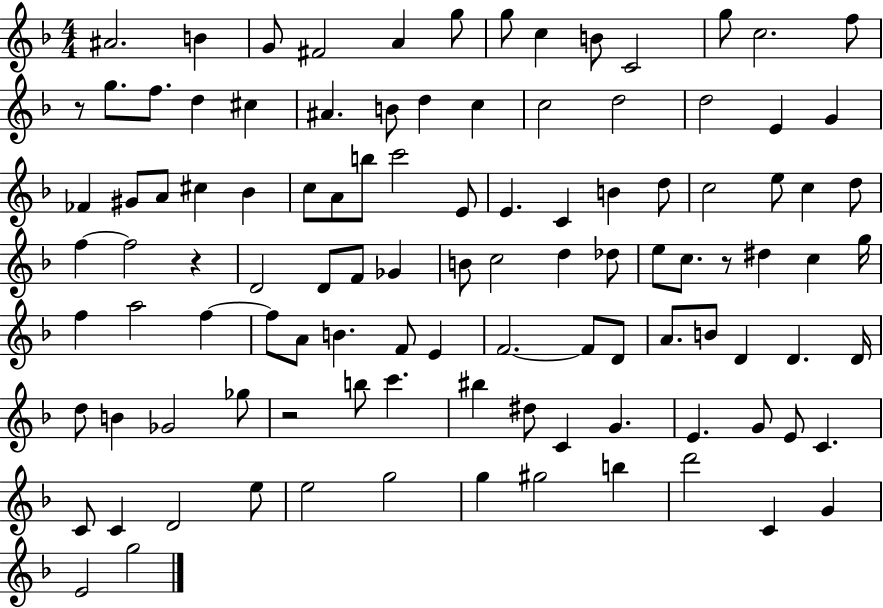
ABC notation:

X:1
T:
M:4/4
L:1/8
K:F
^A6 =B2 | G ^F4 A2 g | g c2 =B C4 | g c6 f |
z g3/2 f3/2 d2 ^c2 | ^A3 =B d2 c2 | c4 d4 | d4 E2 G2 |
_F2 ^G A ^c2 B2 | c A =b c'4 E | E3 C2 =B2 d | c4 e c2 d |
f2- f4 z2 | D4 D F _G2 | =B c4 d2 _d | e c3/2 z ^d2 c2 g/2 |
f2 a4 f2- | f A =B3 F E2 | F6- F D | A3/2 =B D2 D3 D/2 |
d =B2 _G4 _g | z4 =b c'3 | ^b2 ^d C2 G3 | E3 G E C3 |
C C2 D4 e | e4 g4 | g2 ^g4 =b2 | d'4 C2 G2 |
E4 g4 |]